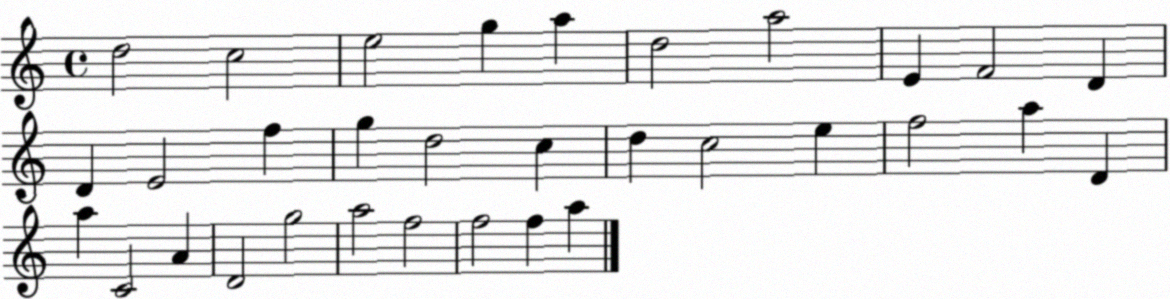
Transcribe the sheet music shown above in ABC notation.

X:1
T:
M:C
L:1/8
K:C
d4 c4 | e4 g2 a2 | d4 a4 | E2 F4 D2 |
D2 E4 f2 | g2 d4 c2 | d2 c4 e2 | f4 a2 D2 |
a2 C4 A2 | D4 g4 | a4 f4 | f4 f2 a2 |]